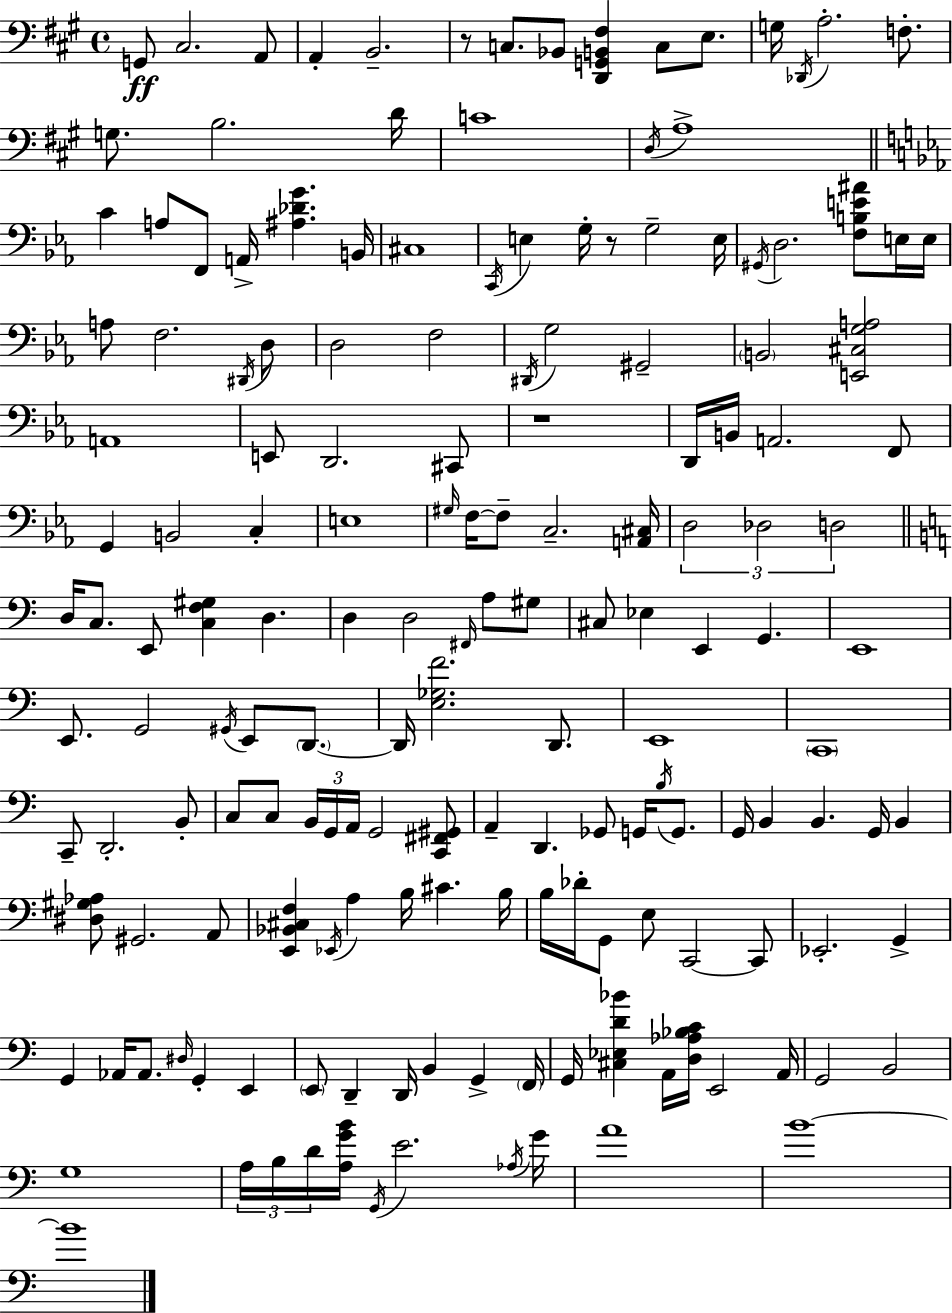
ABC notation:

X:1
T:
M:C
L:1/8
K:A clef=bass
!ff!=G,, C,6 A,, | .A,,2 !tenuto!B,,6 | z =C,3/2 _B,, [D,,=G,,=B,,F,]2 =C, E,3/2 | =G,/2 {/_D,,/2} .A,6 .=F,3/2 |
=G,3/2 B,6 D/2 | =C8 | {/D,/2} !accent!A,8 ||
K:Cm clef=bass
C2 =A, F,, !accent!=A,,/2 [^A,_DG]3 =B,,/2 | ^C,8 | {/C,,/2} =E,2 .G,/2 z !tenuto!G,4 =E,/2 | {/^G,,/2} D,6 [F,=B,=E^A] =E,/2 =E,/2 |
=A, F,6 {/^D,,/2} =D, | D,4 F,4 | {/^D,,/2} G,4 !tenuto!^G,,4 | =B,,4 [=E,,^C,G,=A,]4 |
=A,,8 | =E,, D,,6 ^C,, | z8 | D,,/2 =B,,/2 =A,,6 F,, |
G,,2 =B,,4 .C,2 | =E,8 | {^G,/2} F,/2- !tenuto!F, !tenuto!C,6 [=A,,^C,]/2 | (3D,4 _D,4 =D,4 ||
K:C clef=bass
D,/2 C,3/2 E,, [C,F,^G,]2 D,3 | D,2 D,4 {^F,,/2} A, ^G, | ^C, _E,2 =E,,2 G,,3 | E,,8 |
E,,3/2 G,,4 {/^G,,/2} E,, D,,3/2- | D,,/2 [E,_G,F]6 D,,3/2 | E,,8 | C,,8 |
!tenuto!C,, .D,,6 .B,, | C, C, (3B,,/2 G,,/2 A,,/2 G,,4 [C,,^F,,^G,,] | !tenuto!A,,2 D,,3 _G,, =G,,/2 {/B,/2} =G,,3/2 | G,,/2 B,,2 B,,3 G,,/2 B,,2 |
[^D,^G,_A,] ^G,,6 =A,, | [E,,_B,,^C,F,]2 {/_E,,/2} A,2 =B,/2 ^C3 =B,/2 | B,/2 ._D/2 G,, E, C,,4- C,, | ._E,,6 !accent!G,,2 |
G,,2 _A,,/2 _A,,3/2 {^D,/2} .G,,2 E,,2 | E,, !tenuto!D,,2 D,,/2 B,,2 !accent!G,,2 F,,/2 | G,,/2 [^C,_E,D_B]2 A,,/2 [D,_A,_B,=C]/2 =E,,4 =A,,/2 | G,,4 B,,4 |
G,8 | (3A,/2 B,/2 D/2 [A,GB]/2 {/G,,/2} E6 {/_A,/2} G/2 | A8 | B8- |
B8 |]